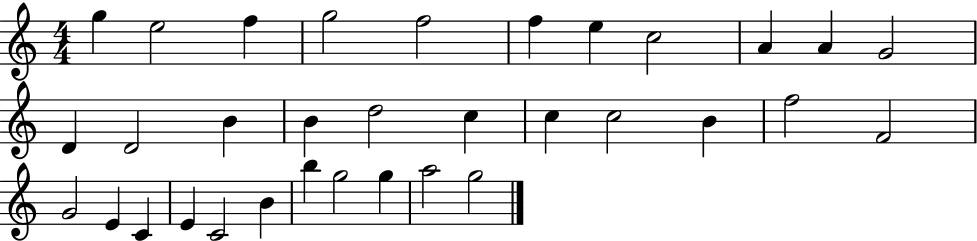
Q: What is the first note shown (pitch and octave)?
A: G5